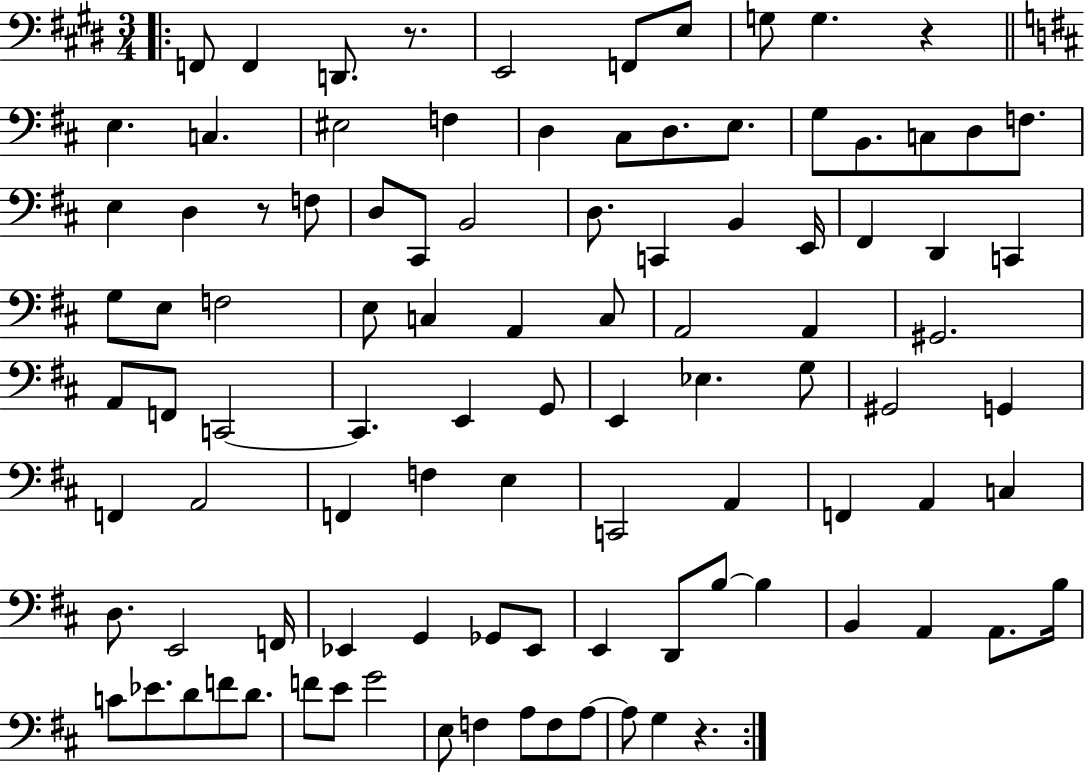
X:1
T:
M:3/4
L:1/8
K:E clef=bass
|: =F,, =F,,2 =D,,3/2 z3/2 | E,,4 =F,, E, | =G, =G,3 z2 ||
K:D clef=bass
E,3 =C,3 | ^E,4 =F,2 | D,2 C, D,3/2 E,3/2 | G, B,,3/2 =C, D, =F,3/2 |
E,2 D,2 z =F, | D, C,, B,,4 | D,3/2 =C,,2 B,,2 E,,/2 | F,,2 D,,2 =C,,2 |
G, E, =F,4 | E, =C,2 A,,2 =C, | A,,4 A,,2 | ^G,,6 |
A,, =F,, =C,,4- | =C,,3 E,,2 G,, | E,,2 _E,3 G, | ^G,,4 =G,,2 |
=F,,2 A,,4 | =F,,2 =F,2 E,2 | =C,,4 A,,2 | =F,,2 A,,2 =C,2 |
D,3/2 E,,4 =F,,/2 | _E,,2 G,,2 _G,, _E,, | E,,2 D,, B,- B,2 | B,,2 A,,2 A,,3/2 B,/2 |
=C _E3/2 D =F D3/2 | =F E G4 | E, =F,2 A, =F, A,- | A, G,2 z3 :|